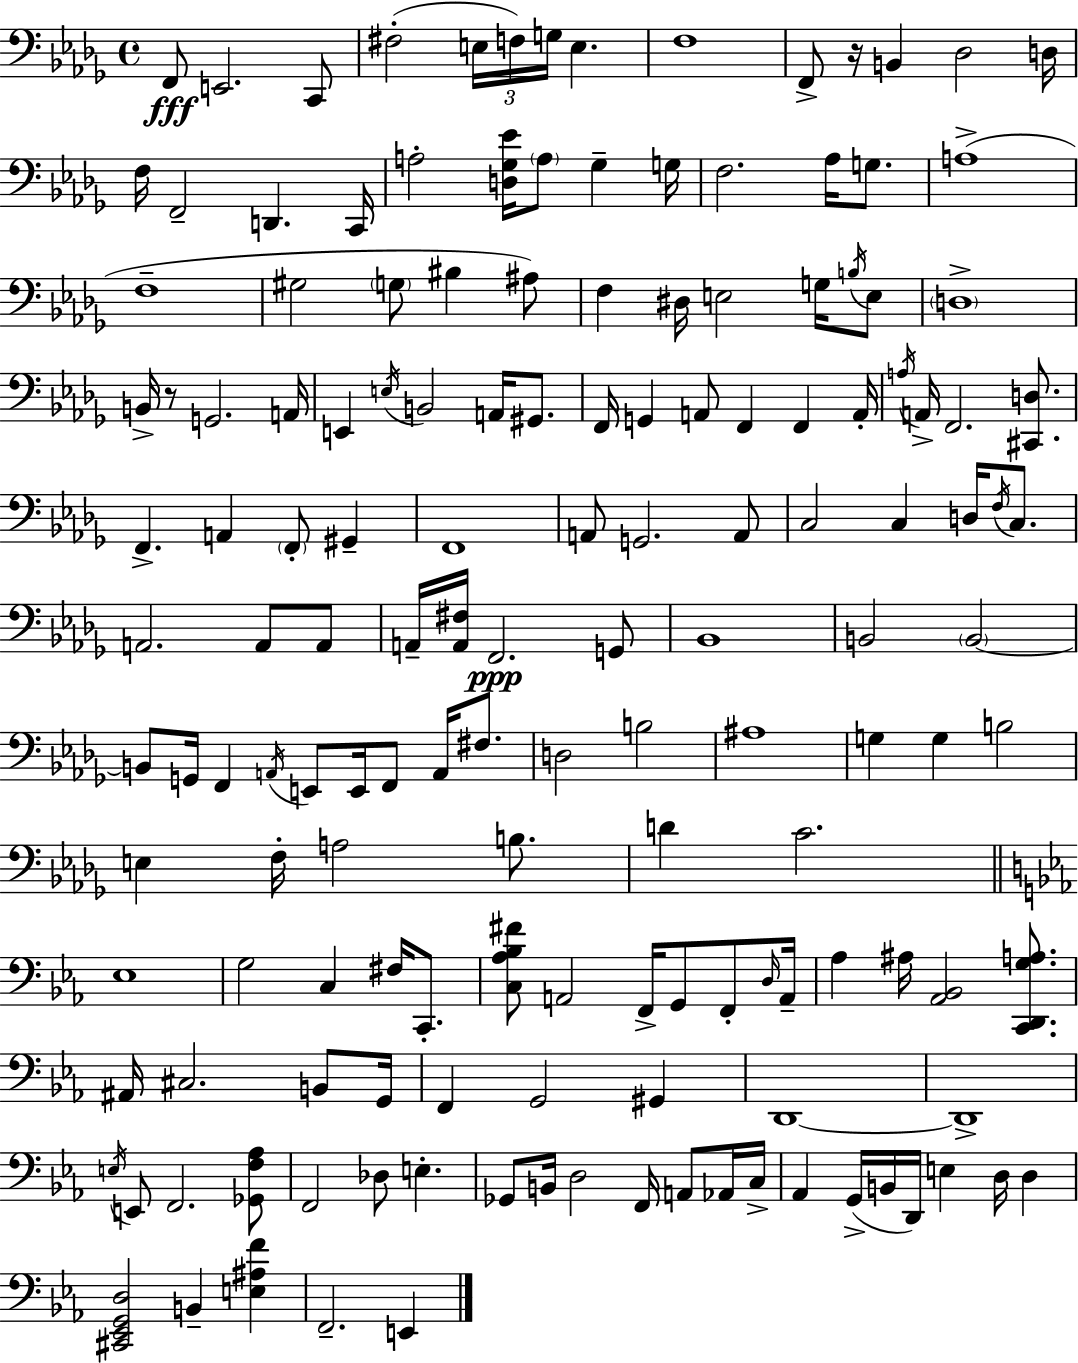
F2/e E2/h. C2/e F#3/h 3(E3/s F3/s G3/s) E3/q. F3/w F2/e R/s B2/q Db3/h D3/s F3/s F2/h D2/q. C2/s A3/h [D3,Gb3,Eb4]/s A3/e Gb3/q G3/s F3/h. Ab3/s G3/e. A3/w F3/w G#3/h G3/e B#3/q A#3/e F3/q D#3/s E3/h G3/s {B3/s} E3/e D3/w B2/s R/e G2/h. A2/s E2/q {E3/s} B2/h A2/s G#2/e. F2/s G2/q A2/e F2/q F2/q A2/s {A3/s} A2/s F2/h. [C#2,D3]/e. F2/q. A2/q F2/e G#2/q F2/w A2/e G2/h. A2/e C3/h C3/q D3/s {F3/s} C3/e. A2/h. A2/e A2/e A2/s [A2,F#3]/s F2/h. G2/e Bb2/w B2/h B2/h B2/e G2/s F2/q {A2/s} E2/e E2/s F2/e A2/s F#3/e. D3/h B3/h A#3/w G3/q G3/q B3/h E3/q F3/s A3/h B3/e. D4/q C4/h. Eb3/w G3/h C3/q F#3/s C2/e. [C3,Ab3,Bb3,F#4]/e A2/h F2/s G2/e F2/e {D3/s} A2/s Ab3/q A#3/s [Ab2,Bb2]/h [C2,D2,G3,A3]/e. A#2/s C#3/h. B2/e G2/s F2/q G2/h G#2/q D2/w D2/w {E3/s} E2/e F2/h. [Gb2,F3,Ab3]/e F2/h Db3/e E3/q. Gb2/e B2/s D3/h F2/s A2/e Ab2/s C3/s Ab2/q G2/s B2/s D2/s E3/q D3/s D3/q [C#2,Eb2,G2,D3]/h B2/q [E3,A#3,F4]/q F2/h. E2/q